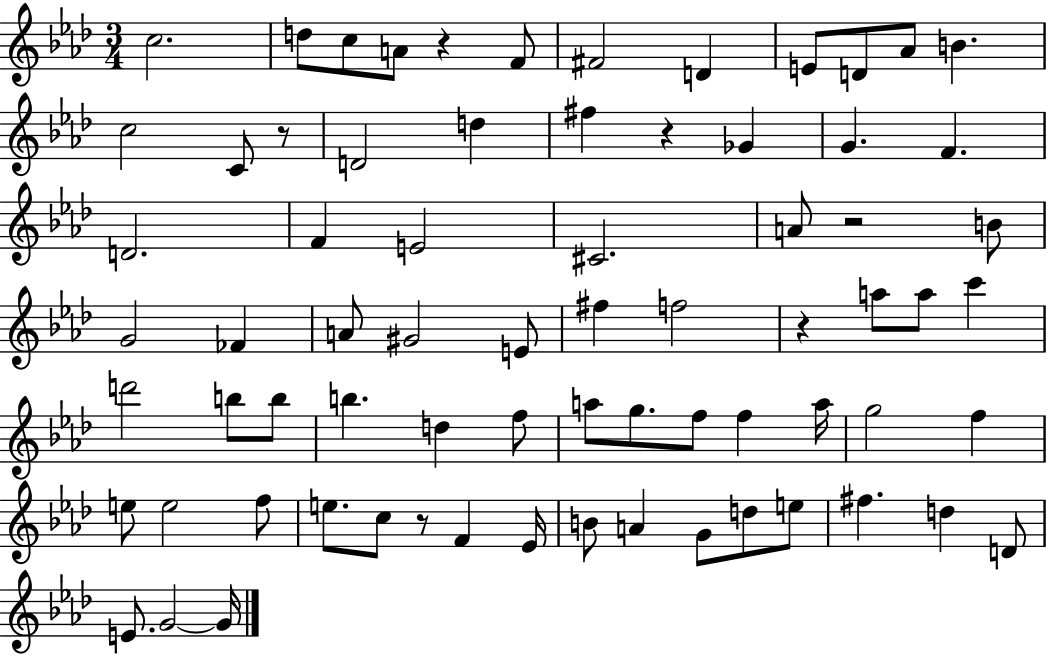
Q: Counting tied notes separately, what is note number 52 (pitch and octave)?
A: E5